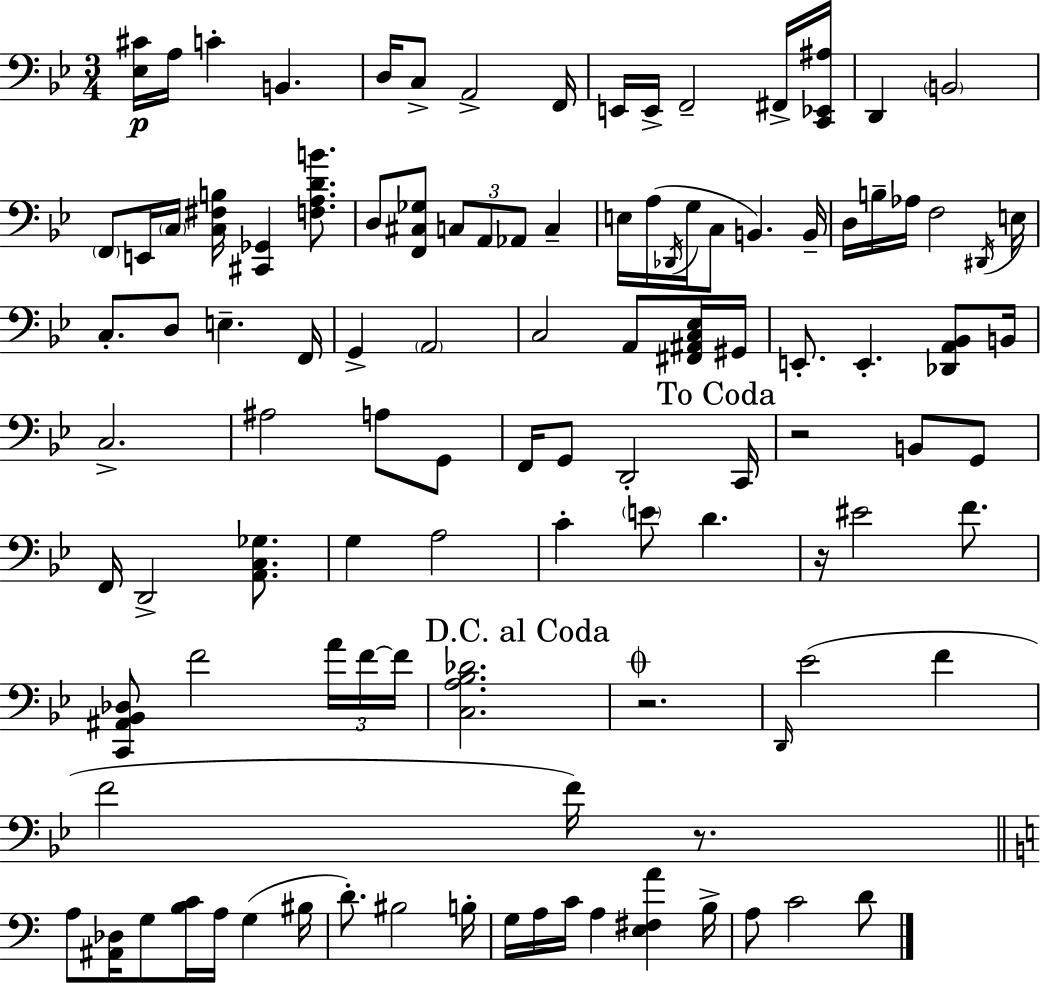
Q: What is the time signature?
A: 3/4